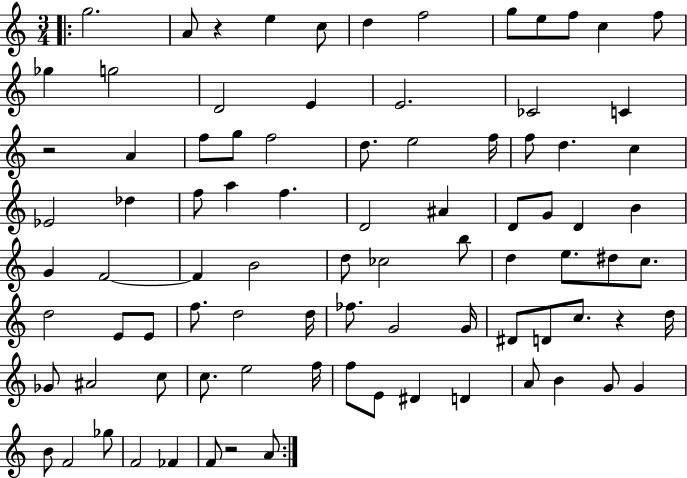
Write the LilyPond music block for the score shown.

{
  \clef treble
  \numericTimeSignature
  \time 3/4
  \key c \major
  \repeat volta 2 { \bar ".|:" g''2. | a'8 r4 e''4 c''8 | d''4 f''2 | g''8 e''8 f''8 c''4 f''8 | \break ges''4 g''2 | d'2 e'4 | e'2. | ces'2 c'4 | \break r2 a'4 | f''8 g''8 f''2 | d''8. e''2 f''16 | f''8 d''4. c''4 | \break ees'2 des''4 | f''8 a''4 f''4. | d'2 ais'4 | d'8 g'8 d'4 b'4 | \break g'4 f'2~ | f'4 b'2 | d''8 ces''2 b''8 | d''4 e''8. dis''8 c''8. | \break d''2 e'8 e'8 | f''8. d''2 d''16 | fes''8. g'2 g'16 | dis'8 d'8 c''8. r4 d''16 | \break ges'8 ais'2 c''8 | c''8. e''2 f''16 | f''8 e'8 dis'4 d'4 | a'8 b'4 g'8 g'4 | \break b'8 f'2 ges''8 | f'2 fes'4 | f'8 r2 a'8 | }
}